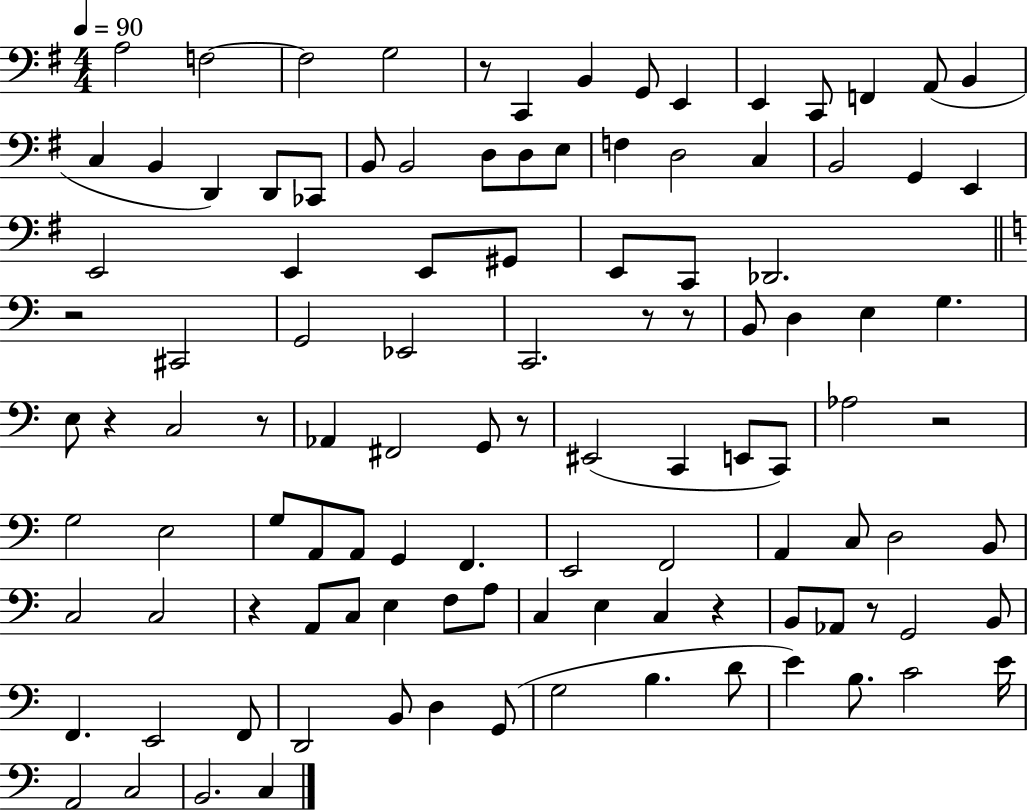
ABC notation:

X:1
T:
M:4/4
L:1/8
Q:1/4=90
K:G clef=bass
A,4 =F,4- | =F,4 G,4 | z C,,2 B,,2 G,, E,,2 | E,,2 C,, =F,,2 (A,, B,,2 |
C,2 B,,2 D,,2) D,, _C,, | B,, B,,4 D, D, E, | =F,2 D,4 C,2 | B,,4 G,,2 E,,2 |
E,,4 E,,2 E,, ^G,, | E,, C,, _D,,6 ||
K:C clef=bass
z4 ^C,,4 | G,,4 _E,,4 | C,,6 z z | B,, D,2 E,2 G,3 |
E, z2 C,4 z | _A,,2 ^F,,4 G,, z | (^E,,4 C,,2 =E,, C,,) | _A,4 z4 |
G,4 E,4 | G, A,, A,, G,,2 F,,3 | E,,4 F,,4 | A,,2 C, D,4 B,, |
C,4 C,4 | z2 A,, C, E,2 F, A, | C,2 E,2 C,2 z2 | B,, _A,, z G,,4 B,, |
F,,3 E,,4 F,, | D,,4 B,, D,2 (G,, | G,4 B,3 D | E2) B,3/2 C4 E/2 |
A,,4 C,4 | B,,6 C,2 |]